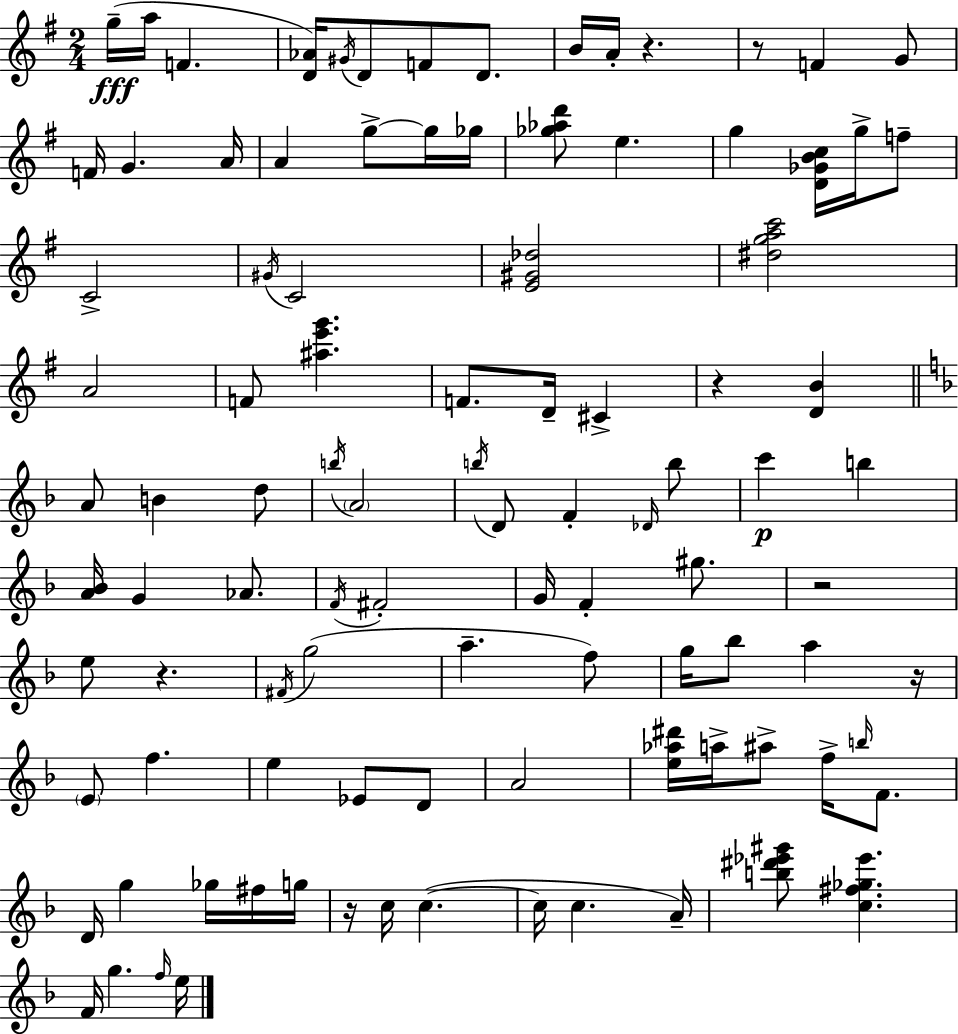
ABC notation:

X:1
T:
M:2/4
L:1/8
K:G
(!fff!!tenuto!g/2 a/2 =F3 | [D_A]/2) {/^G/2} D =F D3/2 | B/2 .A/2 z3 | z =F2 G |
=F/2 G3 A/2 | A2 !accent!g- g/2 _g/2 | [_g_ad'] e3 | g2 [D_GBc]/2 !accent!=g/2 !tenuto!=f |
!accent!C4 | {/^G/2} C4 | [E^G_d]4 | [^dgac']4 |
A4 | =F [^ae'g']3 | =F3/2 !tenuto!D/2 !accent!^C2 | z2 [DB]2 ||
K:F
A =B2 d | {/=b/2} A4 | {/=b/2} D .F2 {_D/2} =b | !p!c'2 =b2 |
[AB]/2 G2 _A3/2 | {/F/2} .^F4 | G/2 .F2 ^g3/2 | z4 |
e z3 | {/^F/2} (g4 | !tenuto!a3 f) | g/2 b a2 z/2 |
E f3 | e2 _E D | A4 | [e_a^d']/2 !accent!=a/2 !accent!^a !accent!f/2 {=b/2} F3/2 |
D/2 g2 _g/2 ^f/2 =g/2 | z/2 c/2 (c3- | c/2 c3 !tenuto!A/2) | [=b^d'_e'^g'] [c^f_g_e']3 |
F/2 g3 {f/2} e/2 |]